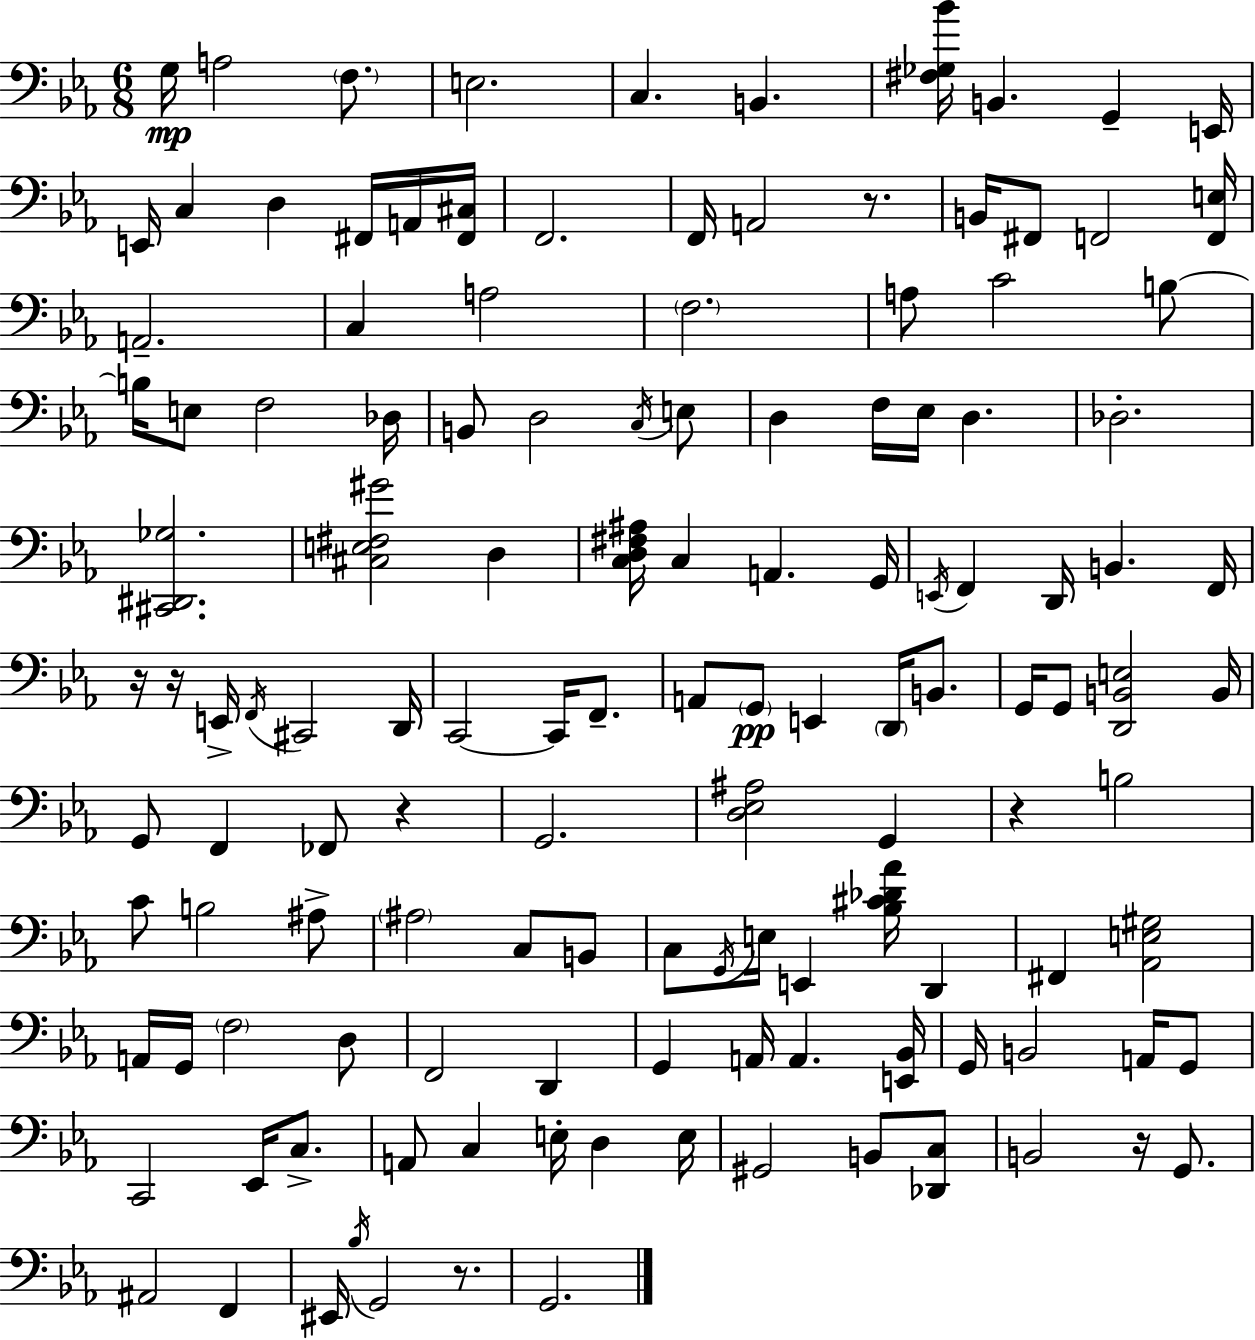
{
  \clef bass
  \numericTimeSignature
  \time 6/8
  \key c \minor
  g16\mp a2 \parenthesize f8. | e2. | c4. b,4. | <fis ges bes'>16 b,4. g,4-- e,16 | \break e,16 c4 d4 fis,16 a,16 <fis, cis>16 | f,2. | f,16 a,2 r8. | b,16 fis,8 f,2 <f, e>16 | \break a,2.-- | c4 a2 | \parenthesize f2. | a8 c'2 b8~ | \break b16 e8 f2 des16 | b,8 d2 \acciaccatura { c16 } e8 | d4 f16 ees16 d4. | des2.-. | \break <cis, dis, ges>2. | <cis e fis gis'>2 d4 | <c d fis ais>16 c4 a,4. g,16 | \acciaccatura { e,16 } f,4 d,16 b,4. f,16 | \break r16 r16 e,16-> \acciaccatura { f,16 } cis,2 d,16 | c,2~ c,16 f,8.-- | a,8 \parenthesize g,8\pp e,4 \parenthesize d,16 b,8. | g,16 g,8 <d, b, e>2 b,16 | \break g,8 f,4 fes,8 r4 | g,2. | <d ees ais>2 g,4 | r4 b2 | \break c'8 b2 ais8-> | \parenthesize ais2 c8 b,8 | c8 \acciaccatura { g,16 } e16 e,4 <bes cis' des' aes'>16 d,4 | fis,4 <aes, e gis>2 | \break a,16 g,16 \parenthesize f2 d8 | f,2 d,4 | g,4 a,16 a,4. <e, bes,>16 | g,16 b,2 a,16 g,8 | \break c,2 ees,16 c8.-> | a,8 c4 e16-. d4 e16 | gis,2 b,8 <des, c>8 | b,2 r16 g,8. | \break ais,2 f,4 | eis,16 \acciaccatura { bes16 } g,2 r8. | g,2. | \bar "|."
}